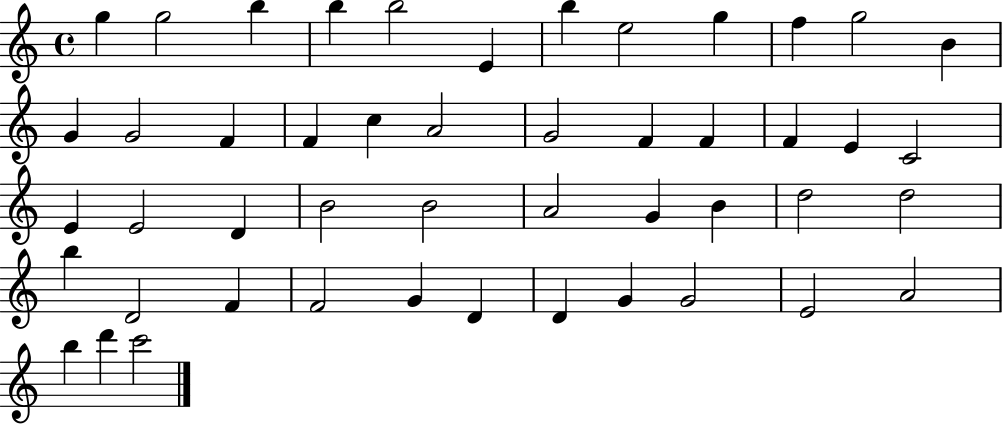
G5/q G5/h B5/q B5/q B5/h E4/q B5/q E5/h G5/q F5/q G5/h B4/q G4/q G4/h F4/q F4/q C5/q A4/h G4/h F4/q F4/q F4/q E4/q C4/h E4/q E4/h D4/q B4/h B4/h A4/h G4/q B4/q D5/h D5/h B5/q D4/h F4/q F4/h G4/q D4/q D4/q G4/q G4/h E4/h A4/h B5/q D6/q C6/h